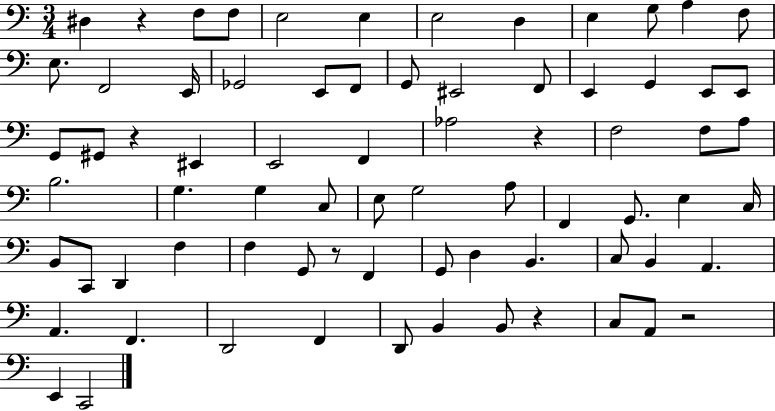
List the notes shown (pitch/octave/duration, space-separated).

D#3/q R/q F3/e F3/e E3/h E3/q E3/h D3/q E3/q G3/e A3/q F3/e E3/e. F2/h E2/s Gb2/h E2/e F2/e G2/e E#2/h F2/e E2/q G2/q E2/e E2/e G2/e G#2/e R/q E#2/q E2/h F2/q Ab3/h R/q F3/h F3/e A3/e B3/h. G3/q. G3/q C3/e E3/e G3/h A3/e F2/q G2/e. E3/q C3/s B2/e C2/e D2/q F3/q F3/q G2/e R/e F2/q G2/e D3/q B2/q. C3/e B2/q A2/q. A2/q. F2/q. D2/h F2/q D2/e B2/q B2/e R/q C3/e A2/e R/h E2/q C2/h